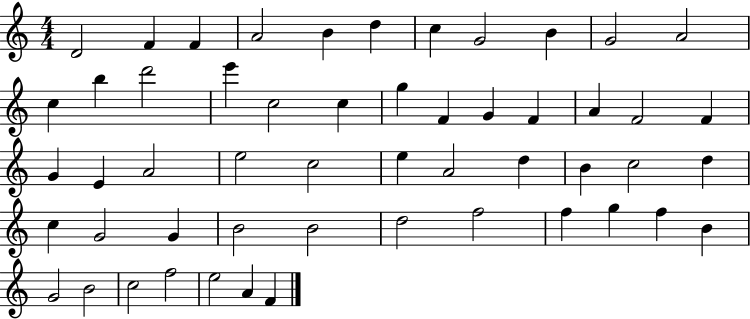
{
  \clef treble
  \numericTimeSignature
  \time 4/4
  \key c \major
  d'2 f'4 f'4 | a'2 b'4 d''4 | c''4 g'2 b'4 | g'2 a'2 | \break c''4 b''4 d'''2 | e'''4 c''2 c''4 | g''4 f'4 g'4 f'4 | a'4 f'2 f'4 | \break g'4 e'4 a'2 | e''2 c''2 | e''4 a'2 d''4 | b'4 c''2 d''4 | \break c''4 g'2 g'4 | b'2 b'2 | d''2 f''2 | f''4 g''4 f''4 b'4 | \break g'2 b'2 | c''2 f''2 | e''2 a'4 f'4 | \bar "|."
}